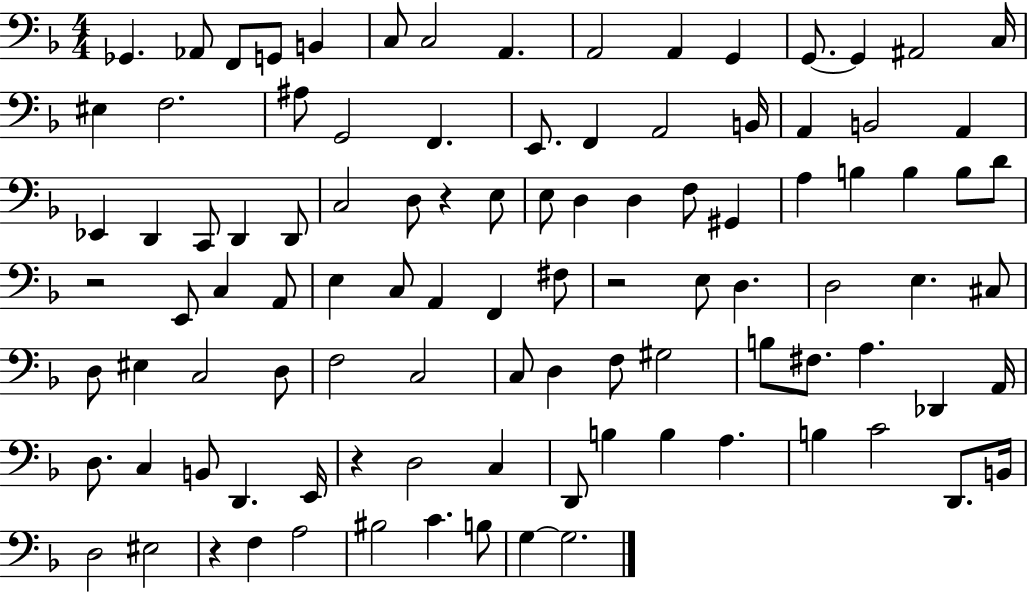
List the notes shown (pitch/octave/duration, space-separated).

Gb2/q. Ab2/e F2/e G2/e B2/q C3/e C3/h A2/q. A2/h A2/q G2/q G2/e. G2/q A#2/h C3/s E#3/q F3/h. A#3/e G2/h F2/q. E2/e. F2/q A2/h B2/s A2/q B2/h A2/q Eb2/q D2/q C2/e D2/q D2/e C3/h D3/e R/q E3/e E3/e D3/q D3/q F3/e G#2/q A3/q B3/q B3/q B3/e D4/e R/h E2/e C3/q A2/e E3/q C3/e A2/q F2/q F#3/e R/h E3/e D3/q. D3/h E3/q. C#3/e D3/e E#3/q C3/h D3/e F3/h C3/h C3/e D3/q F3/e G#3/h B3/e F#3/e. A3/q. Db2/q A2/s D3/e. C3/q B2/e D2/q. E2/s R/q D3/h C3/q D2/e B3/q B3/q A3/q. B3/q C4/h D2/e. B2/s D3/h E#3/h R/q F3/q A3/h B#3/h C4/q. B3/e G3/q G3/h.